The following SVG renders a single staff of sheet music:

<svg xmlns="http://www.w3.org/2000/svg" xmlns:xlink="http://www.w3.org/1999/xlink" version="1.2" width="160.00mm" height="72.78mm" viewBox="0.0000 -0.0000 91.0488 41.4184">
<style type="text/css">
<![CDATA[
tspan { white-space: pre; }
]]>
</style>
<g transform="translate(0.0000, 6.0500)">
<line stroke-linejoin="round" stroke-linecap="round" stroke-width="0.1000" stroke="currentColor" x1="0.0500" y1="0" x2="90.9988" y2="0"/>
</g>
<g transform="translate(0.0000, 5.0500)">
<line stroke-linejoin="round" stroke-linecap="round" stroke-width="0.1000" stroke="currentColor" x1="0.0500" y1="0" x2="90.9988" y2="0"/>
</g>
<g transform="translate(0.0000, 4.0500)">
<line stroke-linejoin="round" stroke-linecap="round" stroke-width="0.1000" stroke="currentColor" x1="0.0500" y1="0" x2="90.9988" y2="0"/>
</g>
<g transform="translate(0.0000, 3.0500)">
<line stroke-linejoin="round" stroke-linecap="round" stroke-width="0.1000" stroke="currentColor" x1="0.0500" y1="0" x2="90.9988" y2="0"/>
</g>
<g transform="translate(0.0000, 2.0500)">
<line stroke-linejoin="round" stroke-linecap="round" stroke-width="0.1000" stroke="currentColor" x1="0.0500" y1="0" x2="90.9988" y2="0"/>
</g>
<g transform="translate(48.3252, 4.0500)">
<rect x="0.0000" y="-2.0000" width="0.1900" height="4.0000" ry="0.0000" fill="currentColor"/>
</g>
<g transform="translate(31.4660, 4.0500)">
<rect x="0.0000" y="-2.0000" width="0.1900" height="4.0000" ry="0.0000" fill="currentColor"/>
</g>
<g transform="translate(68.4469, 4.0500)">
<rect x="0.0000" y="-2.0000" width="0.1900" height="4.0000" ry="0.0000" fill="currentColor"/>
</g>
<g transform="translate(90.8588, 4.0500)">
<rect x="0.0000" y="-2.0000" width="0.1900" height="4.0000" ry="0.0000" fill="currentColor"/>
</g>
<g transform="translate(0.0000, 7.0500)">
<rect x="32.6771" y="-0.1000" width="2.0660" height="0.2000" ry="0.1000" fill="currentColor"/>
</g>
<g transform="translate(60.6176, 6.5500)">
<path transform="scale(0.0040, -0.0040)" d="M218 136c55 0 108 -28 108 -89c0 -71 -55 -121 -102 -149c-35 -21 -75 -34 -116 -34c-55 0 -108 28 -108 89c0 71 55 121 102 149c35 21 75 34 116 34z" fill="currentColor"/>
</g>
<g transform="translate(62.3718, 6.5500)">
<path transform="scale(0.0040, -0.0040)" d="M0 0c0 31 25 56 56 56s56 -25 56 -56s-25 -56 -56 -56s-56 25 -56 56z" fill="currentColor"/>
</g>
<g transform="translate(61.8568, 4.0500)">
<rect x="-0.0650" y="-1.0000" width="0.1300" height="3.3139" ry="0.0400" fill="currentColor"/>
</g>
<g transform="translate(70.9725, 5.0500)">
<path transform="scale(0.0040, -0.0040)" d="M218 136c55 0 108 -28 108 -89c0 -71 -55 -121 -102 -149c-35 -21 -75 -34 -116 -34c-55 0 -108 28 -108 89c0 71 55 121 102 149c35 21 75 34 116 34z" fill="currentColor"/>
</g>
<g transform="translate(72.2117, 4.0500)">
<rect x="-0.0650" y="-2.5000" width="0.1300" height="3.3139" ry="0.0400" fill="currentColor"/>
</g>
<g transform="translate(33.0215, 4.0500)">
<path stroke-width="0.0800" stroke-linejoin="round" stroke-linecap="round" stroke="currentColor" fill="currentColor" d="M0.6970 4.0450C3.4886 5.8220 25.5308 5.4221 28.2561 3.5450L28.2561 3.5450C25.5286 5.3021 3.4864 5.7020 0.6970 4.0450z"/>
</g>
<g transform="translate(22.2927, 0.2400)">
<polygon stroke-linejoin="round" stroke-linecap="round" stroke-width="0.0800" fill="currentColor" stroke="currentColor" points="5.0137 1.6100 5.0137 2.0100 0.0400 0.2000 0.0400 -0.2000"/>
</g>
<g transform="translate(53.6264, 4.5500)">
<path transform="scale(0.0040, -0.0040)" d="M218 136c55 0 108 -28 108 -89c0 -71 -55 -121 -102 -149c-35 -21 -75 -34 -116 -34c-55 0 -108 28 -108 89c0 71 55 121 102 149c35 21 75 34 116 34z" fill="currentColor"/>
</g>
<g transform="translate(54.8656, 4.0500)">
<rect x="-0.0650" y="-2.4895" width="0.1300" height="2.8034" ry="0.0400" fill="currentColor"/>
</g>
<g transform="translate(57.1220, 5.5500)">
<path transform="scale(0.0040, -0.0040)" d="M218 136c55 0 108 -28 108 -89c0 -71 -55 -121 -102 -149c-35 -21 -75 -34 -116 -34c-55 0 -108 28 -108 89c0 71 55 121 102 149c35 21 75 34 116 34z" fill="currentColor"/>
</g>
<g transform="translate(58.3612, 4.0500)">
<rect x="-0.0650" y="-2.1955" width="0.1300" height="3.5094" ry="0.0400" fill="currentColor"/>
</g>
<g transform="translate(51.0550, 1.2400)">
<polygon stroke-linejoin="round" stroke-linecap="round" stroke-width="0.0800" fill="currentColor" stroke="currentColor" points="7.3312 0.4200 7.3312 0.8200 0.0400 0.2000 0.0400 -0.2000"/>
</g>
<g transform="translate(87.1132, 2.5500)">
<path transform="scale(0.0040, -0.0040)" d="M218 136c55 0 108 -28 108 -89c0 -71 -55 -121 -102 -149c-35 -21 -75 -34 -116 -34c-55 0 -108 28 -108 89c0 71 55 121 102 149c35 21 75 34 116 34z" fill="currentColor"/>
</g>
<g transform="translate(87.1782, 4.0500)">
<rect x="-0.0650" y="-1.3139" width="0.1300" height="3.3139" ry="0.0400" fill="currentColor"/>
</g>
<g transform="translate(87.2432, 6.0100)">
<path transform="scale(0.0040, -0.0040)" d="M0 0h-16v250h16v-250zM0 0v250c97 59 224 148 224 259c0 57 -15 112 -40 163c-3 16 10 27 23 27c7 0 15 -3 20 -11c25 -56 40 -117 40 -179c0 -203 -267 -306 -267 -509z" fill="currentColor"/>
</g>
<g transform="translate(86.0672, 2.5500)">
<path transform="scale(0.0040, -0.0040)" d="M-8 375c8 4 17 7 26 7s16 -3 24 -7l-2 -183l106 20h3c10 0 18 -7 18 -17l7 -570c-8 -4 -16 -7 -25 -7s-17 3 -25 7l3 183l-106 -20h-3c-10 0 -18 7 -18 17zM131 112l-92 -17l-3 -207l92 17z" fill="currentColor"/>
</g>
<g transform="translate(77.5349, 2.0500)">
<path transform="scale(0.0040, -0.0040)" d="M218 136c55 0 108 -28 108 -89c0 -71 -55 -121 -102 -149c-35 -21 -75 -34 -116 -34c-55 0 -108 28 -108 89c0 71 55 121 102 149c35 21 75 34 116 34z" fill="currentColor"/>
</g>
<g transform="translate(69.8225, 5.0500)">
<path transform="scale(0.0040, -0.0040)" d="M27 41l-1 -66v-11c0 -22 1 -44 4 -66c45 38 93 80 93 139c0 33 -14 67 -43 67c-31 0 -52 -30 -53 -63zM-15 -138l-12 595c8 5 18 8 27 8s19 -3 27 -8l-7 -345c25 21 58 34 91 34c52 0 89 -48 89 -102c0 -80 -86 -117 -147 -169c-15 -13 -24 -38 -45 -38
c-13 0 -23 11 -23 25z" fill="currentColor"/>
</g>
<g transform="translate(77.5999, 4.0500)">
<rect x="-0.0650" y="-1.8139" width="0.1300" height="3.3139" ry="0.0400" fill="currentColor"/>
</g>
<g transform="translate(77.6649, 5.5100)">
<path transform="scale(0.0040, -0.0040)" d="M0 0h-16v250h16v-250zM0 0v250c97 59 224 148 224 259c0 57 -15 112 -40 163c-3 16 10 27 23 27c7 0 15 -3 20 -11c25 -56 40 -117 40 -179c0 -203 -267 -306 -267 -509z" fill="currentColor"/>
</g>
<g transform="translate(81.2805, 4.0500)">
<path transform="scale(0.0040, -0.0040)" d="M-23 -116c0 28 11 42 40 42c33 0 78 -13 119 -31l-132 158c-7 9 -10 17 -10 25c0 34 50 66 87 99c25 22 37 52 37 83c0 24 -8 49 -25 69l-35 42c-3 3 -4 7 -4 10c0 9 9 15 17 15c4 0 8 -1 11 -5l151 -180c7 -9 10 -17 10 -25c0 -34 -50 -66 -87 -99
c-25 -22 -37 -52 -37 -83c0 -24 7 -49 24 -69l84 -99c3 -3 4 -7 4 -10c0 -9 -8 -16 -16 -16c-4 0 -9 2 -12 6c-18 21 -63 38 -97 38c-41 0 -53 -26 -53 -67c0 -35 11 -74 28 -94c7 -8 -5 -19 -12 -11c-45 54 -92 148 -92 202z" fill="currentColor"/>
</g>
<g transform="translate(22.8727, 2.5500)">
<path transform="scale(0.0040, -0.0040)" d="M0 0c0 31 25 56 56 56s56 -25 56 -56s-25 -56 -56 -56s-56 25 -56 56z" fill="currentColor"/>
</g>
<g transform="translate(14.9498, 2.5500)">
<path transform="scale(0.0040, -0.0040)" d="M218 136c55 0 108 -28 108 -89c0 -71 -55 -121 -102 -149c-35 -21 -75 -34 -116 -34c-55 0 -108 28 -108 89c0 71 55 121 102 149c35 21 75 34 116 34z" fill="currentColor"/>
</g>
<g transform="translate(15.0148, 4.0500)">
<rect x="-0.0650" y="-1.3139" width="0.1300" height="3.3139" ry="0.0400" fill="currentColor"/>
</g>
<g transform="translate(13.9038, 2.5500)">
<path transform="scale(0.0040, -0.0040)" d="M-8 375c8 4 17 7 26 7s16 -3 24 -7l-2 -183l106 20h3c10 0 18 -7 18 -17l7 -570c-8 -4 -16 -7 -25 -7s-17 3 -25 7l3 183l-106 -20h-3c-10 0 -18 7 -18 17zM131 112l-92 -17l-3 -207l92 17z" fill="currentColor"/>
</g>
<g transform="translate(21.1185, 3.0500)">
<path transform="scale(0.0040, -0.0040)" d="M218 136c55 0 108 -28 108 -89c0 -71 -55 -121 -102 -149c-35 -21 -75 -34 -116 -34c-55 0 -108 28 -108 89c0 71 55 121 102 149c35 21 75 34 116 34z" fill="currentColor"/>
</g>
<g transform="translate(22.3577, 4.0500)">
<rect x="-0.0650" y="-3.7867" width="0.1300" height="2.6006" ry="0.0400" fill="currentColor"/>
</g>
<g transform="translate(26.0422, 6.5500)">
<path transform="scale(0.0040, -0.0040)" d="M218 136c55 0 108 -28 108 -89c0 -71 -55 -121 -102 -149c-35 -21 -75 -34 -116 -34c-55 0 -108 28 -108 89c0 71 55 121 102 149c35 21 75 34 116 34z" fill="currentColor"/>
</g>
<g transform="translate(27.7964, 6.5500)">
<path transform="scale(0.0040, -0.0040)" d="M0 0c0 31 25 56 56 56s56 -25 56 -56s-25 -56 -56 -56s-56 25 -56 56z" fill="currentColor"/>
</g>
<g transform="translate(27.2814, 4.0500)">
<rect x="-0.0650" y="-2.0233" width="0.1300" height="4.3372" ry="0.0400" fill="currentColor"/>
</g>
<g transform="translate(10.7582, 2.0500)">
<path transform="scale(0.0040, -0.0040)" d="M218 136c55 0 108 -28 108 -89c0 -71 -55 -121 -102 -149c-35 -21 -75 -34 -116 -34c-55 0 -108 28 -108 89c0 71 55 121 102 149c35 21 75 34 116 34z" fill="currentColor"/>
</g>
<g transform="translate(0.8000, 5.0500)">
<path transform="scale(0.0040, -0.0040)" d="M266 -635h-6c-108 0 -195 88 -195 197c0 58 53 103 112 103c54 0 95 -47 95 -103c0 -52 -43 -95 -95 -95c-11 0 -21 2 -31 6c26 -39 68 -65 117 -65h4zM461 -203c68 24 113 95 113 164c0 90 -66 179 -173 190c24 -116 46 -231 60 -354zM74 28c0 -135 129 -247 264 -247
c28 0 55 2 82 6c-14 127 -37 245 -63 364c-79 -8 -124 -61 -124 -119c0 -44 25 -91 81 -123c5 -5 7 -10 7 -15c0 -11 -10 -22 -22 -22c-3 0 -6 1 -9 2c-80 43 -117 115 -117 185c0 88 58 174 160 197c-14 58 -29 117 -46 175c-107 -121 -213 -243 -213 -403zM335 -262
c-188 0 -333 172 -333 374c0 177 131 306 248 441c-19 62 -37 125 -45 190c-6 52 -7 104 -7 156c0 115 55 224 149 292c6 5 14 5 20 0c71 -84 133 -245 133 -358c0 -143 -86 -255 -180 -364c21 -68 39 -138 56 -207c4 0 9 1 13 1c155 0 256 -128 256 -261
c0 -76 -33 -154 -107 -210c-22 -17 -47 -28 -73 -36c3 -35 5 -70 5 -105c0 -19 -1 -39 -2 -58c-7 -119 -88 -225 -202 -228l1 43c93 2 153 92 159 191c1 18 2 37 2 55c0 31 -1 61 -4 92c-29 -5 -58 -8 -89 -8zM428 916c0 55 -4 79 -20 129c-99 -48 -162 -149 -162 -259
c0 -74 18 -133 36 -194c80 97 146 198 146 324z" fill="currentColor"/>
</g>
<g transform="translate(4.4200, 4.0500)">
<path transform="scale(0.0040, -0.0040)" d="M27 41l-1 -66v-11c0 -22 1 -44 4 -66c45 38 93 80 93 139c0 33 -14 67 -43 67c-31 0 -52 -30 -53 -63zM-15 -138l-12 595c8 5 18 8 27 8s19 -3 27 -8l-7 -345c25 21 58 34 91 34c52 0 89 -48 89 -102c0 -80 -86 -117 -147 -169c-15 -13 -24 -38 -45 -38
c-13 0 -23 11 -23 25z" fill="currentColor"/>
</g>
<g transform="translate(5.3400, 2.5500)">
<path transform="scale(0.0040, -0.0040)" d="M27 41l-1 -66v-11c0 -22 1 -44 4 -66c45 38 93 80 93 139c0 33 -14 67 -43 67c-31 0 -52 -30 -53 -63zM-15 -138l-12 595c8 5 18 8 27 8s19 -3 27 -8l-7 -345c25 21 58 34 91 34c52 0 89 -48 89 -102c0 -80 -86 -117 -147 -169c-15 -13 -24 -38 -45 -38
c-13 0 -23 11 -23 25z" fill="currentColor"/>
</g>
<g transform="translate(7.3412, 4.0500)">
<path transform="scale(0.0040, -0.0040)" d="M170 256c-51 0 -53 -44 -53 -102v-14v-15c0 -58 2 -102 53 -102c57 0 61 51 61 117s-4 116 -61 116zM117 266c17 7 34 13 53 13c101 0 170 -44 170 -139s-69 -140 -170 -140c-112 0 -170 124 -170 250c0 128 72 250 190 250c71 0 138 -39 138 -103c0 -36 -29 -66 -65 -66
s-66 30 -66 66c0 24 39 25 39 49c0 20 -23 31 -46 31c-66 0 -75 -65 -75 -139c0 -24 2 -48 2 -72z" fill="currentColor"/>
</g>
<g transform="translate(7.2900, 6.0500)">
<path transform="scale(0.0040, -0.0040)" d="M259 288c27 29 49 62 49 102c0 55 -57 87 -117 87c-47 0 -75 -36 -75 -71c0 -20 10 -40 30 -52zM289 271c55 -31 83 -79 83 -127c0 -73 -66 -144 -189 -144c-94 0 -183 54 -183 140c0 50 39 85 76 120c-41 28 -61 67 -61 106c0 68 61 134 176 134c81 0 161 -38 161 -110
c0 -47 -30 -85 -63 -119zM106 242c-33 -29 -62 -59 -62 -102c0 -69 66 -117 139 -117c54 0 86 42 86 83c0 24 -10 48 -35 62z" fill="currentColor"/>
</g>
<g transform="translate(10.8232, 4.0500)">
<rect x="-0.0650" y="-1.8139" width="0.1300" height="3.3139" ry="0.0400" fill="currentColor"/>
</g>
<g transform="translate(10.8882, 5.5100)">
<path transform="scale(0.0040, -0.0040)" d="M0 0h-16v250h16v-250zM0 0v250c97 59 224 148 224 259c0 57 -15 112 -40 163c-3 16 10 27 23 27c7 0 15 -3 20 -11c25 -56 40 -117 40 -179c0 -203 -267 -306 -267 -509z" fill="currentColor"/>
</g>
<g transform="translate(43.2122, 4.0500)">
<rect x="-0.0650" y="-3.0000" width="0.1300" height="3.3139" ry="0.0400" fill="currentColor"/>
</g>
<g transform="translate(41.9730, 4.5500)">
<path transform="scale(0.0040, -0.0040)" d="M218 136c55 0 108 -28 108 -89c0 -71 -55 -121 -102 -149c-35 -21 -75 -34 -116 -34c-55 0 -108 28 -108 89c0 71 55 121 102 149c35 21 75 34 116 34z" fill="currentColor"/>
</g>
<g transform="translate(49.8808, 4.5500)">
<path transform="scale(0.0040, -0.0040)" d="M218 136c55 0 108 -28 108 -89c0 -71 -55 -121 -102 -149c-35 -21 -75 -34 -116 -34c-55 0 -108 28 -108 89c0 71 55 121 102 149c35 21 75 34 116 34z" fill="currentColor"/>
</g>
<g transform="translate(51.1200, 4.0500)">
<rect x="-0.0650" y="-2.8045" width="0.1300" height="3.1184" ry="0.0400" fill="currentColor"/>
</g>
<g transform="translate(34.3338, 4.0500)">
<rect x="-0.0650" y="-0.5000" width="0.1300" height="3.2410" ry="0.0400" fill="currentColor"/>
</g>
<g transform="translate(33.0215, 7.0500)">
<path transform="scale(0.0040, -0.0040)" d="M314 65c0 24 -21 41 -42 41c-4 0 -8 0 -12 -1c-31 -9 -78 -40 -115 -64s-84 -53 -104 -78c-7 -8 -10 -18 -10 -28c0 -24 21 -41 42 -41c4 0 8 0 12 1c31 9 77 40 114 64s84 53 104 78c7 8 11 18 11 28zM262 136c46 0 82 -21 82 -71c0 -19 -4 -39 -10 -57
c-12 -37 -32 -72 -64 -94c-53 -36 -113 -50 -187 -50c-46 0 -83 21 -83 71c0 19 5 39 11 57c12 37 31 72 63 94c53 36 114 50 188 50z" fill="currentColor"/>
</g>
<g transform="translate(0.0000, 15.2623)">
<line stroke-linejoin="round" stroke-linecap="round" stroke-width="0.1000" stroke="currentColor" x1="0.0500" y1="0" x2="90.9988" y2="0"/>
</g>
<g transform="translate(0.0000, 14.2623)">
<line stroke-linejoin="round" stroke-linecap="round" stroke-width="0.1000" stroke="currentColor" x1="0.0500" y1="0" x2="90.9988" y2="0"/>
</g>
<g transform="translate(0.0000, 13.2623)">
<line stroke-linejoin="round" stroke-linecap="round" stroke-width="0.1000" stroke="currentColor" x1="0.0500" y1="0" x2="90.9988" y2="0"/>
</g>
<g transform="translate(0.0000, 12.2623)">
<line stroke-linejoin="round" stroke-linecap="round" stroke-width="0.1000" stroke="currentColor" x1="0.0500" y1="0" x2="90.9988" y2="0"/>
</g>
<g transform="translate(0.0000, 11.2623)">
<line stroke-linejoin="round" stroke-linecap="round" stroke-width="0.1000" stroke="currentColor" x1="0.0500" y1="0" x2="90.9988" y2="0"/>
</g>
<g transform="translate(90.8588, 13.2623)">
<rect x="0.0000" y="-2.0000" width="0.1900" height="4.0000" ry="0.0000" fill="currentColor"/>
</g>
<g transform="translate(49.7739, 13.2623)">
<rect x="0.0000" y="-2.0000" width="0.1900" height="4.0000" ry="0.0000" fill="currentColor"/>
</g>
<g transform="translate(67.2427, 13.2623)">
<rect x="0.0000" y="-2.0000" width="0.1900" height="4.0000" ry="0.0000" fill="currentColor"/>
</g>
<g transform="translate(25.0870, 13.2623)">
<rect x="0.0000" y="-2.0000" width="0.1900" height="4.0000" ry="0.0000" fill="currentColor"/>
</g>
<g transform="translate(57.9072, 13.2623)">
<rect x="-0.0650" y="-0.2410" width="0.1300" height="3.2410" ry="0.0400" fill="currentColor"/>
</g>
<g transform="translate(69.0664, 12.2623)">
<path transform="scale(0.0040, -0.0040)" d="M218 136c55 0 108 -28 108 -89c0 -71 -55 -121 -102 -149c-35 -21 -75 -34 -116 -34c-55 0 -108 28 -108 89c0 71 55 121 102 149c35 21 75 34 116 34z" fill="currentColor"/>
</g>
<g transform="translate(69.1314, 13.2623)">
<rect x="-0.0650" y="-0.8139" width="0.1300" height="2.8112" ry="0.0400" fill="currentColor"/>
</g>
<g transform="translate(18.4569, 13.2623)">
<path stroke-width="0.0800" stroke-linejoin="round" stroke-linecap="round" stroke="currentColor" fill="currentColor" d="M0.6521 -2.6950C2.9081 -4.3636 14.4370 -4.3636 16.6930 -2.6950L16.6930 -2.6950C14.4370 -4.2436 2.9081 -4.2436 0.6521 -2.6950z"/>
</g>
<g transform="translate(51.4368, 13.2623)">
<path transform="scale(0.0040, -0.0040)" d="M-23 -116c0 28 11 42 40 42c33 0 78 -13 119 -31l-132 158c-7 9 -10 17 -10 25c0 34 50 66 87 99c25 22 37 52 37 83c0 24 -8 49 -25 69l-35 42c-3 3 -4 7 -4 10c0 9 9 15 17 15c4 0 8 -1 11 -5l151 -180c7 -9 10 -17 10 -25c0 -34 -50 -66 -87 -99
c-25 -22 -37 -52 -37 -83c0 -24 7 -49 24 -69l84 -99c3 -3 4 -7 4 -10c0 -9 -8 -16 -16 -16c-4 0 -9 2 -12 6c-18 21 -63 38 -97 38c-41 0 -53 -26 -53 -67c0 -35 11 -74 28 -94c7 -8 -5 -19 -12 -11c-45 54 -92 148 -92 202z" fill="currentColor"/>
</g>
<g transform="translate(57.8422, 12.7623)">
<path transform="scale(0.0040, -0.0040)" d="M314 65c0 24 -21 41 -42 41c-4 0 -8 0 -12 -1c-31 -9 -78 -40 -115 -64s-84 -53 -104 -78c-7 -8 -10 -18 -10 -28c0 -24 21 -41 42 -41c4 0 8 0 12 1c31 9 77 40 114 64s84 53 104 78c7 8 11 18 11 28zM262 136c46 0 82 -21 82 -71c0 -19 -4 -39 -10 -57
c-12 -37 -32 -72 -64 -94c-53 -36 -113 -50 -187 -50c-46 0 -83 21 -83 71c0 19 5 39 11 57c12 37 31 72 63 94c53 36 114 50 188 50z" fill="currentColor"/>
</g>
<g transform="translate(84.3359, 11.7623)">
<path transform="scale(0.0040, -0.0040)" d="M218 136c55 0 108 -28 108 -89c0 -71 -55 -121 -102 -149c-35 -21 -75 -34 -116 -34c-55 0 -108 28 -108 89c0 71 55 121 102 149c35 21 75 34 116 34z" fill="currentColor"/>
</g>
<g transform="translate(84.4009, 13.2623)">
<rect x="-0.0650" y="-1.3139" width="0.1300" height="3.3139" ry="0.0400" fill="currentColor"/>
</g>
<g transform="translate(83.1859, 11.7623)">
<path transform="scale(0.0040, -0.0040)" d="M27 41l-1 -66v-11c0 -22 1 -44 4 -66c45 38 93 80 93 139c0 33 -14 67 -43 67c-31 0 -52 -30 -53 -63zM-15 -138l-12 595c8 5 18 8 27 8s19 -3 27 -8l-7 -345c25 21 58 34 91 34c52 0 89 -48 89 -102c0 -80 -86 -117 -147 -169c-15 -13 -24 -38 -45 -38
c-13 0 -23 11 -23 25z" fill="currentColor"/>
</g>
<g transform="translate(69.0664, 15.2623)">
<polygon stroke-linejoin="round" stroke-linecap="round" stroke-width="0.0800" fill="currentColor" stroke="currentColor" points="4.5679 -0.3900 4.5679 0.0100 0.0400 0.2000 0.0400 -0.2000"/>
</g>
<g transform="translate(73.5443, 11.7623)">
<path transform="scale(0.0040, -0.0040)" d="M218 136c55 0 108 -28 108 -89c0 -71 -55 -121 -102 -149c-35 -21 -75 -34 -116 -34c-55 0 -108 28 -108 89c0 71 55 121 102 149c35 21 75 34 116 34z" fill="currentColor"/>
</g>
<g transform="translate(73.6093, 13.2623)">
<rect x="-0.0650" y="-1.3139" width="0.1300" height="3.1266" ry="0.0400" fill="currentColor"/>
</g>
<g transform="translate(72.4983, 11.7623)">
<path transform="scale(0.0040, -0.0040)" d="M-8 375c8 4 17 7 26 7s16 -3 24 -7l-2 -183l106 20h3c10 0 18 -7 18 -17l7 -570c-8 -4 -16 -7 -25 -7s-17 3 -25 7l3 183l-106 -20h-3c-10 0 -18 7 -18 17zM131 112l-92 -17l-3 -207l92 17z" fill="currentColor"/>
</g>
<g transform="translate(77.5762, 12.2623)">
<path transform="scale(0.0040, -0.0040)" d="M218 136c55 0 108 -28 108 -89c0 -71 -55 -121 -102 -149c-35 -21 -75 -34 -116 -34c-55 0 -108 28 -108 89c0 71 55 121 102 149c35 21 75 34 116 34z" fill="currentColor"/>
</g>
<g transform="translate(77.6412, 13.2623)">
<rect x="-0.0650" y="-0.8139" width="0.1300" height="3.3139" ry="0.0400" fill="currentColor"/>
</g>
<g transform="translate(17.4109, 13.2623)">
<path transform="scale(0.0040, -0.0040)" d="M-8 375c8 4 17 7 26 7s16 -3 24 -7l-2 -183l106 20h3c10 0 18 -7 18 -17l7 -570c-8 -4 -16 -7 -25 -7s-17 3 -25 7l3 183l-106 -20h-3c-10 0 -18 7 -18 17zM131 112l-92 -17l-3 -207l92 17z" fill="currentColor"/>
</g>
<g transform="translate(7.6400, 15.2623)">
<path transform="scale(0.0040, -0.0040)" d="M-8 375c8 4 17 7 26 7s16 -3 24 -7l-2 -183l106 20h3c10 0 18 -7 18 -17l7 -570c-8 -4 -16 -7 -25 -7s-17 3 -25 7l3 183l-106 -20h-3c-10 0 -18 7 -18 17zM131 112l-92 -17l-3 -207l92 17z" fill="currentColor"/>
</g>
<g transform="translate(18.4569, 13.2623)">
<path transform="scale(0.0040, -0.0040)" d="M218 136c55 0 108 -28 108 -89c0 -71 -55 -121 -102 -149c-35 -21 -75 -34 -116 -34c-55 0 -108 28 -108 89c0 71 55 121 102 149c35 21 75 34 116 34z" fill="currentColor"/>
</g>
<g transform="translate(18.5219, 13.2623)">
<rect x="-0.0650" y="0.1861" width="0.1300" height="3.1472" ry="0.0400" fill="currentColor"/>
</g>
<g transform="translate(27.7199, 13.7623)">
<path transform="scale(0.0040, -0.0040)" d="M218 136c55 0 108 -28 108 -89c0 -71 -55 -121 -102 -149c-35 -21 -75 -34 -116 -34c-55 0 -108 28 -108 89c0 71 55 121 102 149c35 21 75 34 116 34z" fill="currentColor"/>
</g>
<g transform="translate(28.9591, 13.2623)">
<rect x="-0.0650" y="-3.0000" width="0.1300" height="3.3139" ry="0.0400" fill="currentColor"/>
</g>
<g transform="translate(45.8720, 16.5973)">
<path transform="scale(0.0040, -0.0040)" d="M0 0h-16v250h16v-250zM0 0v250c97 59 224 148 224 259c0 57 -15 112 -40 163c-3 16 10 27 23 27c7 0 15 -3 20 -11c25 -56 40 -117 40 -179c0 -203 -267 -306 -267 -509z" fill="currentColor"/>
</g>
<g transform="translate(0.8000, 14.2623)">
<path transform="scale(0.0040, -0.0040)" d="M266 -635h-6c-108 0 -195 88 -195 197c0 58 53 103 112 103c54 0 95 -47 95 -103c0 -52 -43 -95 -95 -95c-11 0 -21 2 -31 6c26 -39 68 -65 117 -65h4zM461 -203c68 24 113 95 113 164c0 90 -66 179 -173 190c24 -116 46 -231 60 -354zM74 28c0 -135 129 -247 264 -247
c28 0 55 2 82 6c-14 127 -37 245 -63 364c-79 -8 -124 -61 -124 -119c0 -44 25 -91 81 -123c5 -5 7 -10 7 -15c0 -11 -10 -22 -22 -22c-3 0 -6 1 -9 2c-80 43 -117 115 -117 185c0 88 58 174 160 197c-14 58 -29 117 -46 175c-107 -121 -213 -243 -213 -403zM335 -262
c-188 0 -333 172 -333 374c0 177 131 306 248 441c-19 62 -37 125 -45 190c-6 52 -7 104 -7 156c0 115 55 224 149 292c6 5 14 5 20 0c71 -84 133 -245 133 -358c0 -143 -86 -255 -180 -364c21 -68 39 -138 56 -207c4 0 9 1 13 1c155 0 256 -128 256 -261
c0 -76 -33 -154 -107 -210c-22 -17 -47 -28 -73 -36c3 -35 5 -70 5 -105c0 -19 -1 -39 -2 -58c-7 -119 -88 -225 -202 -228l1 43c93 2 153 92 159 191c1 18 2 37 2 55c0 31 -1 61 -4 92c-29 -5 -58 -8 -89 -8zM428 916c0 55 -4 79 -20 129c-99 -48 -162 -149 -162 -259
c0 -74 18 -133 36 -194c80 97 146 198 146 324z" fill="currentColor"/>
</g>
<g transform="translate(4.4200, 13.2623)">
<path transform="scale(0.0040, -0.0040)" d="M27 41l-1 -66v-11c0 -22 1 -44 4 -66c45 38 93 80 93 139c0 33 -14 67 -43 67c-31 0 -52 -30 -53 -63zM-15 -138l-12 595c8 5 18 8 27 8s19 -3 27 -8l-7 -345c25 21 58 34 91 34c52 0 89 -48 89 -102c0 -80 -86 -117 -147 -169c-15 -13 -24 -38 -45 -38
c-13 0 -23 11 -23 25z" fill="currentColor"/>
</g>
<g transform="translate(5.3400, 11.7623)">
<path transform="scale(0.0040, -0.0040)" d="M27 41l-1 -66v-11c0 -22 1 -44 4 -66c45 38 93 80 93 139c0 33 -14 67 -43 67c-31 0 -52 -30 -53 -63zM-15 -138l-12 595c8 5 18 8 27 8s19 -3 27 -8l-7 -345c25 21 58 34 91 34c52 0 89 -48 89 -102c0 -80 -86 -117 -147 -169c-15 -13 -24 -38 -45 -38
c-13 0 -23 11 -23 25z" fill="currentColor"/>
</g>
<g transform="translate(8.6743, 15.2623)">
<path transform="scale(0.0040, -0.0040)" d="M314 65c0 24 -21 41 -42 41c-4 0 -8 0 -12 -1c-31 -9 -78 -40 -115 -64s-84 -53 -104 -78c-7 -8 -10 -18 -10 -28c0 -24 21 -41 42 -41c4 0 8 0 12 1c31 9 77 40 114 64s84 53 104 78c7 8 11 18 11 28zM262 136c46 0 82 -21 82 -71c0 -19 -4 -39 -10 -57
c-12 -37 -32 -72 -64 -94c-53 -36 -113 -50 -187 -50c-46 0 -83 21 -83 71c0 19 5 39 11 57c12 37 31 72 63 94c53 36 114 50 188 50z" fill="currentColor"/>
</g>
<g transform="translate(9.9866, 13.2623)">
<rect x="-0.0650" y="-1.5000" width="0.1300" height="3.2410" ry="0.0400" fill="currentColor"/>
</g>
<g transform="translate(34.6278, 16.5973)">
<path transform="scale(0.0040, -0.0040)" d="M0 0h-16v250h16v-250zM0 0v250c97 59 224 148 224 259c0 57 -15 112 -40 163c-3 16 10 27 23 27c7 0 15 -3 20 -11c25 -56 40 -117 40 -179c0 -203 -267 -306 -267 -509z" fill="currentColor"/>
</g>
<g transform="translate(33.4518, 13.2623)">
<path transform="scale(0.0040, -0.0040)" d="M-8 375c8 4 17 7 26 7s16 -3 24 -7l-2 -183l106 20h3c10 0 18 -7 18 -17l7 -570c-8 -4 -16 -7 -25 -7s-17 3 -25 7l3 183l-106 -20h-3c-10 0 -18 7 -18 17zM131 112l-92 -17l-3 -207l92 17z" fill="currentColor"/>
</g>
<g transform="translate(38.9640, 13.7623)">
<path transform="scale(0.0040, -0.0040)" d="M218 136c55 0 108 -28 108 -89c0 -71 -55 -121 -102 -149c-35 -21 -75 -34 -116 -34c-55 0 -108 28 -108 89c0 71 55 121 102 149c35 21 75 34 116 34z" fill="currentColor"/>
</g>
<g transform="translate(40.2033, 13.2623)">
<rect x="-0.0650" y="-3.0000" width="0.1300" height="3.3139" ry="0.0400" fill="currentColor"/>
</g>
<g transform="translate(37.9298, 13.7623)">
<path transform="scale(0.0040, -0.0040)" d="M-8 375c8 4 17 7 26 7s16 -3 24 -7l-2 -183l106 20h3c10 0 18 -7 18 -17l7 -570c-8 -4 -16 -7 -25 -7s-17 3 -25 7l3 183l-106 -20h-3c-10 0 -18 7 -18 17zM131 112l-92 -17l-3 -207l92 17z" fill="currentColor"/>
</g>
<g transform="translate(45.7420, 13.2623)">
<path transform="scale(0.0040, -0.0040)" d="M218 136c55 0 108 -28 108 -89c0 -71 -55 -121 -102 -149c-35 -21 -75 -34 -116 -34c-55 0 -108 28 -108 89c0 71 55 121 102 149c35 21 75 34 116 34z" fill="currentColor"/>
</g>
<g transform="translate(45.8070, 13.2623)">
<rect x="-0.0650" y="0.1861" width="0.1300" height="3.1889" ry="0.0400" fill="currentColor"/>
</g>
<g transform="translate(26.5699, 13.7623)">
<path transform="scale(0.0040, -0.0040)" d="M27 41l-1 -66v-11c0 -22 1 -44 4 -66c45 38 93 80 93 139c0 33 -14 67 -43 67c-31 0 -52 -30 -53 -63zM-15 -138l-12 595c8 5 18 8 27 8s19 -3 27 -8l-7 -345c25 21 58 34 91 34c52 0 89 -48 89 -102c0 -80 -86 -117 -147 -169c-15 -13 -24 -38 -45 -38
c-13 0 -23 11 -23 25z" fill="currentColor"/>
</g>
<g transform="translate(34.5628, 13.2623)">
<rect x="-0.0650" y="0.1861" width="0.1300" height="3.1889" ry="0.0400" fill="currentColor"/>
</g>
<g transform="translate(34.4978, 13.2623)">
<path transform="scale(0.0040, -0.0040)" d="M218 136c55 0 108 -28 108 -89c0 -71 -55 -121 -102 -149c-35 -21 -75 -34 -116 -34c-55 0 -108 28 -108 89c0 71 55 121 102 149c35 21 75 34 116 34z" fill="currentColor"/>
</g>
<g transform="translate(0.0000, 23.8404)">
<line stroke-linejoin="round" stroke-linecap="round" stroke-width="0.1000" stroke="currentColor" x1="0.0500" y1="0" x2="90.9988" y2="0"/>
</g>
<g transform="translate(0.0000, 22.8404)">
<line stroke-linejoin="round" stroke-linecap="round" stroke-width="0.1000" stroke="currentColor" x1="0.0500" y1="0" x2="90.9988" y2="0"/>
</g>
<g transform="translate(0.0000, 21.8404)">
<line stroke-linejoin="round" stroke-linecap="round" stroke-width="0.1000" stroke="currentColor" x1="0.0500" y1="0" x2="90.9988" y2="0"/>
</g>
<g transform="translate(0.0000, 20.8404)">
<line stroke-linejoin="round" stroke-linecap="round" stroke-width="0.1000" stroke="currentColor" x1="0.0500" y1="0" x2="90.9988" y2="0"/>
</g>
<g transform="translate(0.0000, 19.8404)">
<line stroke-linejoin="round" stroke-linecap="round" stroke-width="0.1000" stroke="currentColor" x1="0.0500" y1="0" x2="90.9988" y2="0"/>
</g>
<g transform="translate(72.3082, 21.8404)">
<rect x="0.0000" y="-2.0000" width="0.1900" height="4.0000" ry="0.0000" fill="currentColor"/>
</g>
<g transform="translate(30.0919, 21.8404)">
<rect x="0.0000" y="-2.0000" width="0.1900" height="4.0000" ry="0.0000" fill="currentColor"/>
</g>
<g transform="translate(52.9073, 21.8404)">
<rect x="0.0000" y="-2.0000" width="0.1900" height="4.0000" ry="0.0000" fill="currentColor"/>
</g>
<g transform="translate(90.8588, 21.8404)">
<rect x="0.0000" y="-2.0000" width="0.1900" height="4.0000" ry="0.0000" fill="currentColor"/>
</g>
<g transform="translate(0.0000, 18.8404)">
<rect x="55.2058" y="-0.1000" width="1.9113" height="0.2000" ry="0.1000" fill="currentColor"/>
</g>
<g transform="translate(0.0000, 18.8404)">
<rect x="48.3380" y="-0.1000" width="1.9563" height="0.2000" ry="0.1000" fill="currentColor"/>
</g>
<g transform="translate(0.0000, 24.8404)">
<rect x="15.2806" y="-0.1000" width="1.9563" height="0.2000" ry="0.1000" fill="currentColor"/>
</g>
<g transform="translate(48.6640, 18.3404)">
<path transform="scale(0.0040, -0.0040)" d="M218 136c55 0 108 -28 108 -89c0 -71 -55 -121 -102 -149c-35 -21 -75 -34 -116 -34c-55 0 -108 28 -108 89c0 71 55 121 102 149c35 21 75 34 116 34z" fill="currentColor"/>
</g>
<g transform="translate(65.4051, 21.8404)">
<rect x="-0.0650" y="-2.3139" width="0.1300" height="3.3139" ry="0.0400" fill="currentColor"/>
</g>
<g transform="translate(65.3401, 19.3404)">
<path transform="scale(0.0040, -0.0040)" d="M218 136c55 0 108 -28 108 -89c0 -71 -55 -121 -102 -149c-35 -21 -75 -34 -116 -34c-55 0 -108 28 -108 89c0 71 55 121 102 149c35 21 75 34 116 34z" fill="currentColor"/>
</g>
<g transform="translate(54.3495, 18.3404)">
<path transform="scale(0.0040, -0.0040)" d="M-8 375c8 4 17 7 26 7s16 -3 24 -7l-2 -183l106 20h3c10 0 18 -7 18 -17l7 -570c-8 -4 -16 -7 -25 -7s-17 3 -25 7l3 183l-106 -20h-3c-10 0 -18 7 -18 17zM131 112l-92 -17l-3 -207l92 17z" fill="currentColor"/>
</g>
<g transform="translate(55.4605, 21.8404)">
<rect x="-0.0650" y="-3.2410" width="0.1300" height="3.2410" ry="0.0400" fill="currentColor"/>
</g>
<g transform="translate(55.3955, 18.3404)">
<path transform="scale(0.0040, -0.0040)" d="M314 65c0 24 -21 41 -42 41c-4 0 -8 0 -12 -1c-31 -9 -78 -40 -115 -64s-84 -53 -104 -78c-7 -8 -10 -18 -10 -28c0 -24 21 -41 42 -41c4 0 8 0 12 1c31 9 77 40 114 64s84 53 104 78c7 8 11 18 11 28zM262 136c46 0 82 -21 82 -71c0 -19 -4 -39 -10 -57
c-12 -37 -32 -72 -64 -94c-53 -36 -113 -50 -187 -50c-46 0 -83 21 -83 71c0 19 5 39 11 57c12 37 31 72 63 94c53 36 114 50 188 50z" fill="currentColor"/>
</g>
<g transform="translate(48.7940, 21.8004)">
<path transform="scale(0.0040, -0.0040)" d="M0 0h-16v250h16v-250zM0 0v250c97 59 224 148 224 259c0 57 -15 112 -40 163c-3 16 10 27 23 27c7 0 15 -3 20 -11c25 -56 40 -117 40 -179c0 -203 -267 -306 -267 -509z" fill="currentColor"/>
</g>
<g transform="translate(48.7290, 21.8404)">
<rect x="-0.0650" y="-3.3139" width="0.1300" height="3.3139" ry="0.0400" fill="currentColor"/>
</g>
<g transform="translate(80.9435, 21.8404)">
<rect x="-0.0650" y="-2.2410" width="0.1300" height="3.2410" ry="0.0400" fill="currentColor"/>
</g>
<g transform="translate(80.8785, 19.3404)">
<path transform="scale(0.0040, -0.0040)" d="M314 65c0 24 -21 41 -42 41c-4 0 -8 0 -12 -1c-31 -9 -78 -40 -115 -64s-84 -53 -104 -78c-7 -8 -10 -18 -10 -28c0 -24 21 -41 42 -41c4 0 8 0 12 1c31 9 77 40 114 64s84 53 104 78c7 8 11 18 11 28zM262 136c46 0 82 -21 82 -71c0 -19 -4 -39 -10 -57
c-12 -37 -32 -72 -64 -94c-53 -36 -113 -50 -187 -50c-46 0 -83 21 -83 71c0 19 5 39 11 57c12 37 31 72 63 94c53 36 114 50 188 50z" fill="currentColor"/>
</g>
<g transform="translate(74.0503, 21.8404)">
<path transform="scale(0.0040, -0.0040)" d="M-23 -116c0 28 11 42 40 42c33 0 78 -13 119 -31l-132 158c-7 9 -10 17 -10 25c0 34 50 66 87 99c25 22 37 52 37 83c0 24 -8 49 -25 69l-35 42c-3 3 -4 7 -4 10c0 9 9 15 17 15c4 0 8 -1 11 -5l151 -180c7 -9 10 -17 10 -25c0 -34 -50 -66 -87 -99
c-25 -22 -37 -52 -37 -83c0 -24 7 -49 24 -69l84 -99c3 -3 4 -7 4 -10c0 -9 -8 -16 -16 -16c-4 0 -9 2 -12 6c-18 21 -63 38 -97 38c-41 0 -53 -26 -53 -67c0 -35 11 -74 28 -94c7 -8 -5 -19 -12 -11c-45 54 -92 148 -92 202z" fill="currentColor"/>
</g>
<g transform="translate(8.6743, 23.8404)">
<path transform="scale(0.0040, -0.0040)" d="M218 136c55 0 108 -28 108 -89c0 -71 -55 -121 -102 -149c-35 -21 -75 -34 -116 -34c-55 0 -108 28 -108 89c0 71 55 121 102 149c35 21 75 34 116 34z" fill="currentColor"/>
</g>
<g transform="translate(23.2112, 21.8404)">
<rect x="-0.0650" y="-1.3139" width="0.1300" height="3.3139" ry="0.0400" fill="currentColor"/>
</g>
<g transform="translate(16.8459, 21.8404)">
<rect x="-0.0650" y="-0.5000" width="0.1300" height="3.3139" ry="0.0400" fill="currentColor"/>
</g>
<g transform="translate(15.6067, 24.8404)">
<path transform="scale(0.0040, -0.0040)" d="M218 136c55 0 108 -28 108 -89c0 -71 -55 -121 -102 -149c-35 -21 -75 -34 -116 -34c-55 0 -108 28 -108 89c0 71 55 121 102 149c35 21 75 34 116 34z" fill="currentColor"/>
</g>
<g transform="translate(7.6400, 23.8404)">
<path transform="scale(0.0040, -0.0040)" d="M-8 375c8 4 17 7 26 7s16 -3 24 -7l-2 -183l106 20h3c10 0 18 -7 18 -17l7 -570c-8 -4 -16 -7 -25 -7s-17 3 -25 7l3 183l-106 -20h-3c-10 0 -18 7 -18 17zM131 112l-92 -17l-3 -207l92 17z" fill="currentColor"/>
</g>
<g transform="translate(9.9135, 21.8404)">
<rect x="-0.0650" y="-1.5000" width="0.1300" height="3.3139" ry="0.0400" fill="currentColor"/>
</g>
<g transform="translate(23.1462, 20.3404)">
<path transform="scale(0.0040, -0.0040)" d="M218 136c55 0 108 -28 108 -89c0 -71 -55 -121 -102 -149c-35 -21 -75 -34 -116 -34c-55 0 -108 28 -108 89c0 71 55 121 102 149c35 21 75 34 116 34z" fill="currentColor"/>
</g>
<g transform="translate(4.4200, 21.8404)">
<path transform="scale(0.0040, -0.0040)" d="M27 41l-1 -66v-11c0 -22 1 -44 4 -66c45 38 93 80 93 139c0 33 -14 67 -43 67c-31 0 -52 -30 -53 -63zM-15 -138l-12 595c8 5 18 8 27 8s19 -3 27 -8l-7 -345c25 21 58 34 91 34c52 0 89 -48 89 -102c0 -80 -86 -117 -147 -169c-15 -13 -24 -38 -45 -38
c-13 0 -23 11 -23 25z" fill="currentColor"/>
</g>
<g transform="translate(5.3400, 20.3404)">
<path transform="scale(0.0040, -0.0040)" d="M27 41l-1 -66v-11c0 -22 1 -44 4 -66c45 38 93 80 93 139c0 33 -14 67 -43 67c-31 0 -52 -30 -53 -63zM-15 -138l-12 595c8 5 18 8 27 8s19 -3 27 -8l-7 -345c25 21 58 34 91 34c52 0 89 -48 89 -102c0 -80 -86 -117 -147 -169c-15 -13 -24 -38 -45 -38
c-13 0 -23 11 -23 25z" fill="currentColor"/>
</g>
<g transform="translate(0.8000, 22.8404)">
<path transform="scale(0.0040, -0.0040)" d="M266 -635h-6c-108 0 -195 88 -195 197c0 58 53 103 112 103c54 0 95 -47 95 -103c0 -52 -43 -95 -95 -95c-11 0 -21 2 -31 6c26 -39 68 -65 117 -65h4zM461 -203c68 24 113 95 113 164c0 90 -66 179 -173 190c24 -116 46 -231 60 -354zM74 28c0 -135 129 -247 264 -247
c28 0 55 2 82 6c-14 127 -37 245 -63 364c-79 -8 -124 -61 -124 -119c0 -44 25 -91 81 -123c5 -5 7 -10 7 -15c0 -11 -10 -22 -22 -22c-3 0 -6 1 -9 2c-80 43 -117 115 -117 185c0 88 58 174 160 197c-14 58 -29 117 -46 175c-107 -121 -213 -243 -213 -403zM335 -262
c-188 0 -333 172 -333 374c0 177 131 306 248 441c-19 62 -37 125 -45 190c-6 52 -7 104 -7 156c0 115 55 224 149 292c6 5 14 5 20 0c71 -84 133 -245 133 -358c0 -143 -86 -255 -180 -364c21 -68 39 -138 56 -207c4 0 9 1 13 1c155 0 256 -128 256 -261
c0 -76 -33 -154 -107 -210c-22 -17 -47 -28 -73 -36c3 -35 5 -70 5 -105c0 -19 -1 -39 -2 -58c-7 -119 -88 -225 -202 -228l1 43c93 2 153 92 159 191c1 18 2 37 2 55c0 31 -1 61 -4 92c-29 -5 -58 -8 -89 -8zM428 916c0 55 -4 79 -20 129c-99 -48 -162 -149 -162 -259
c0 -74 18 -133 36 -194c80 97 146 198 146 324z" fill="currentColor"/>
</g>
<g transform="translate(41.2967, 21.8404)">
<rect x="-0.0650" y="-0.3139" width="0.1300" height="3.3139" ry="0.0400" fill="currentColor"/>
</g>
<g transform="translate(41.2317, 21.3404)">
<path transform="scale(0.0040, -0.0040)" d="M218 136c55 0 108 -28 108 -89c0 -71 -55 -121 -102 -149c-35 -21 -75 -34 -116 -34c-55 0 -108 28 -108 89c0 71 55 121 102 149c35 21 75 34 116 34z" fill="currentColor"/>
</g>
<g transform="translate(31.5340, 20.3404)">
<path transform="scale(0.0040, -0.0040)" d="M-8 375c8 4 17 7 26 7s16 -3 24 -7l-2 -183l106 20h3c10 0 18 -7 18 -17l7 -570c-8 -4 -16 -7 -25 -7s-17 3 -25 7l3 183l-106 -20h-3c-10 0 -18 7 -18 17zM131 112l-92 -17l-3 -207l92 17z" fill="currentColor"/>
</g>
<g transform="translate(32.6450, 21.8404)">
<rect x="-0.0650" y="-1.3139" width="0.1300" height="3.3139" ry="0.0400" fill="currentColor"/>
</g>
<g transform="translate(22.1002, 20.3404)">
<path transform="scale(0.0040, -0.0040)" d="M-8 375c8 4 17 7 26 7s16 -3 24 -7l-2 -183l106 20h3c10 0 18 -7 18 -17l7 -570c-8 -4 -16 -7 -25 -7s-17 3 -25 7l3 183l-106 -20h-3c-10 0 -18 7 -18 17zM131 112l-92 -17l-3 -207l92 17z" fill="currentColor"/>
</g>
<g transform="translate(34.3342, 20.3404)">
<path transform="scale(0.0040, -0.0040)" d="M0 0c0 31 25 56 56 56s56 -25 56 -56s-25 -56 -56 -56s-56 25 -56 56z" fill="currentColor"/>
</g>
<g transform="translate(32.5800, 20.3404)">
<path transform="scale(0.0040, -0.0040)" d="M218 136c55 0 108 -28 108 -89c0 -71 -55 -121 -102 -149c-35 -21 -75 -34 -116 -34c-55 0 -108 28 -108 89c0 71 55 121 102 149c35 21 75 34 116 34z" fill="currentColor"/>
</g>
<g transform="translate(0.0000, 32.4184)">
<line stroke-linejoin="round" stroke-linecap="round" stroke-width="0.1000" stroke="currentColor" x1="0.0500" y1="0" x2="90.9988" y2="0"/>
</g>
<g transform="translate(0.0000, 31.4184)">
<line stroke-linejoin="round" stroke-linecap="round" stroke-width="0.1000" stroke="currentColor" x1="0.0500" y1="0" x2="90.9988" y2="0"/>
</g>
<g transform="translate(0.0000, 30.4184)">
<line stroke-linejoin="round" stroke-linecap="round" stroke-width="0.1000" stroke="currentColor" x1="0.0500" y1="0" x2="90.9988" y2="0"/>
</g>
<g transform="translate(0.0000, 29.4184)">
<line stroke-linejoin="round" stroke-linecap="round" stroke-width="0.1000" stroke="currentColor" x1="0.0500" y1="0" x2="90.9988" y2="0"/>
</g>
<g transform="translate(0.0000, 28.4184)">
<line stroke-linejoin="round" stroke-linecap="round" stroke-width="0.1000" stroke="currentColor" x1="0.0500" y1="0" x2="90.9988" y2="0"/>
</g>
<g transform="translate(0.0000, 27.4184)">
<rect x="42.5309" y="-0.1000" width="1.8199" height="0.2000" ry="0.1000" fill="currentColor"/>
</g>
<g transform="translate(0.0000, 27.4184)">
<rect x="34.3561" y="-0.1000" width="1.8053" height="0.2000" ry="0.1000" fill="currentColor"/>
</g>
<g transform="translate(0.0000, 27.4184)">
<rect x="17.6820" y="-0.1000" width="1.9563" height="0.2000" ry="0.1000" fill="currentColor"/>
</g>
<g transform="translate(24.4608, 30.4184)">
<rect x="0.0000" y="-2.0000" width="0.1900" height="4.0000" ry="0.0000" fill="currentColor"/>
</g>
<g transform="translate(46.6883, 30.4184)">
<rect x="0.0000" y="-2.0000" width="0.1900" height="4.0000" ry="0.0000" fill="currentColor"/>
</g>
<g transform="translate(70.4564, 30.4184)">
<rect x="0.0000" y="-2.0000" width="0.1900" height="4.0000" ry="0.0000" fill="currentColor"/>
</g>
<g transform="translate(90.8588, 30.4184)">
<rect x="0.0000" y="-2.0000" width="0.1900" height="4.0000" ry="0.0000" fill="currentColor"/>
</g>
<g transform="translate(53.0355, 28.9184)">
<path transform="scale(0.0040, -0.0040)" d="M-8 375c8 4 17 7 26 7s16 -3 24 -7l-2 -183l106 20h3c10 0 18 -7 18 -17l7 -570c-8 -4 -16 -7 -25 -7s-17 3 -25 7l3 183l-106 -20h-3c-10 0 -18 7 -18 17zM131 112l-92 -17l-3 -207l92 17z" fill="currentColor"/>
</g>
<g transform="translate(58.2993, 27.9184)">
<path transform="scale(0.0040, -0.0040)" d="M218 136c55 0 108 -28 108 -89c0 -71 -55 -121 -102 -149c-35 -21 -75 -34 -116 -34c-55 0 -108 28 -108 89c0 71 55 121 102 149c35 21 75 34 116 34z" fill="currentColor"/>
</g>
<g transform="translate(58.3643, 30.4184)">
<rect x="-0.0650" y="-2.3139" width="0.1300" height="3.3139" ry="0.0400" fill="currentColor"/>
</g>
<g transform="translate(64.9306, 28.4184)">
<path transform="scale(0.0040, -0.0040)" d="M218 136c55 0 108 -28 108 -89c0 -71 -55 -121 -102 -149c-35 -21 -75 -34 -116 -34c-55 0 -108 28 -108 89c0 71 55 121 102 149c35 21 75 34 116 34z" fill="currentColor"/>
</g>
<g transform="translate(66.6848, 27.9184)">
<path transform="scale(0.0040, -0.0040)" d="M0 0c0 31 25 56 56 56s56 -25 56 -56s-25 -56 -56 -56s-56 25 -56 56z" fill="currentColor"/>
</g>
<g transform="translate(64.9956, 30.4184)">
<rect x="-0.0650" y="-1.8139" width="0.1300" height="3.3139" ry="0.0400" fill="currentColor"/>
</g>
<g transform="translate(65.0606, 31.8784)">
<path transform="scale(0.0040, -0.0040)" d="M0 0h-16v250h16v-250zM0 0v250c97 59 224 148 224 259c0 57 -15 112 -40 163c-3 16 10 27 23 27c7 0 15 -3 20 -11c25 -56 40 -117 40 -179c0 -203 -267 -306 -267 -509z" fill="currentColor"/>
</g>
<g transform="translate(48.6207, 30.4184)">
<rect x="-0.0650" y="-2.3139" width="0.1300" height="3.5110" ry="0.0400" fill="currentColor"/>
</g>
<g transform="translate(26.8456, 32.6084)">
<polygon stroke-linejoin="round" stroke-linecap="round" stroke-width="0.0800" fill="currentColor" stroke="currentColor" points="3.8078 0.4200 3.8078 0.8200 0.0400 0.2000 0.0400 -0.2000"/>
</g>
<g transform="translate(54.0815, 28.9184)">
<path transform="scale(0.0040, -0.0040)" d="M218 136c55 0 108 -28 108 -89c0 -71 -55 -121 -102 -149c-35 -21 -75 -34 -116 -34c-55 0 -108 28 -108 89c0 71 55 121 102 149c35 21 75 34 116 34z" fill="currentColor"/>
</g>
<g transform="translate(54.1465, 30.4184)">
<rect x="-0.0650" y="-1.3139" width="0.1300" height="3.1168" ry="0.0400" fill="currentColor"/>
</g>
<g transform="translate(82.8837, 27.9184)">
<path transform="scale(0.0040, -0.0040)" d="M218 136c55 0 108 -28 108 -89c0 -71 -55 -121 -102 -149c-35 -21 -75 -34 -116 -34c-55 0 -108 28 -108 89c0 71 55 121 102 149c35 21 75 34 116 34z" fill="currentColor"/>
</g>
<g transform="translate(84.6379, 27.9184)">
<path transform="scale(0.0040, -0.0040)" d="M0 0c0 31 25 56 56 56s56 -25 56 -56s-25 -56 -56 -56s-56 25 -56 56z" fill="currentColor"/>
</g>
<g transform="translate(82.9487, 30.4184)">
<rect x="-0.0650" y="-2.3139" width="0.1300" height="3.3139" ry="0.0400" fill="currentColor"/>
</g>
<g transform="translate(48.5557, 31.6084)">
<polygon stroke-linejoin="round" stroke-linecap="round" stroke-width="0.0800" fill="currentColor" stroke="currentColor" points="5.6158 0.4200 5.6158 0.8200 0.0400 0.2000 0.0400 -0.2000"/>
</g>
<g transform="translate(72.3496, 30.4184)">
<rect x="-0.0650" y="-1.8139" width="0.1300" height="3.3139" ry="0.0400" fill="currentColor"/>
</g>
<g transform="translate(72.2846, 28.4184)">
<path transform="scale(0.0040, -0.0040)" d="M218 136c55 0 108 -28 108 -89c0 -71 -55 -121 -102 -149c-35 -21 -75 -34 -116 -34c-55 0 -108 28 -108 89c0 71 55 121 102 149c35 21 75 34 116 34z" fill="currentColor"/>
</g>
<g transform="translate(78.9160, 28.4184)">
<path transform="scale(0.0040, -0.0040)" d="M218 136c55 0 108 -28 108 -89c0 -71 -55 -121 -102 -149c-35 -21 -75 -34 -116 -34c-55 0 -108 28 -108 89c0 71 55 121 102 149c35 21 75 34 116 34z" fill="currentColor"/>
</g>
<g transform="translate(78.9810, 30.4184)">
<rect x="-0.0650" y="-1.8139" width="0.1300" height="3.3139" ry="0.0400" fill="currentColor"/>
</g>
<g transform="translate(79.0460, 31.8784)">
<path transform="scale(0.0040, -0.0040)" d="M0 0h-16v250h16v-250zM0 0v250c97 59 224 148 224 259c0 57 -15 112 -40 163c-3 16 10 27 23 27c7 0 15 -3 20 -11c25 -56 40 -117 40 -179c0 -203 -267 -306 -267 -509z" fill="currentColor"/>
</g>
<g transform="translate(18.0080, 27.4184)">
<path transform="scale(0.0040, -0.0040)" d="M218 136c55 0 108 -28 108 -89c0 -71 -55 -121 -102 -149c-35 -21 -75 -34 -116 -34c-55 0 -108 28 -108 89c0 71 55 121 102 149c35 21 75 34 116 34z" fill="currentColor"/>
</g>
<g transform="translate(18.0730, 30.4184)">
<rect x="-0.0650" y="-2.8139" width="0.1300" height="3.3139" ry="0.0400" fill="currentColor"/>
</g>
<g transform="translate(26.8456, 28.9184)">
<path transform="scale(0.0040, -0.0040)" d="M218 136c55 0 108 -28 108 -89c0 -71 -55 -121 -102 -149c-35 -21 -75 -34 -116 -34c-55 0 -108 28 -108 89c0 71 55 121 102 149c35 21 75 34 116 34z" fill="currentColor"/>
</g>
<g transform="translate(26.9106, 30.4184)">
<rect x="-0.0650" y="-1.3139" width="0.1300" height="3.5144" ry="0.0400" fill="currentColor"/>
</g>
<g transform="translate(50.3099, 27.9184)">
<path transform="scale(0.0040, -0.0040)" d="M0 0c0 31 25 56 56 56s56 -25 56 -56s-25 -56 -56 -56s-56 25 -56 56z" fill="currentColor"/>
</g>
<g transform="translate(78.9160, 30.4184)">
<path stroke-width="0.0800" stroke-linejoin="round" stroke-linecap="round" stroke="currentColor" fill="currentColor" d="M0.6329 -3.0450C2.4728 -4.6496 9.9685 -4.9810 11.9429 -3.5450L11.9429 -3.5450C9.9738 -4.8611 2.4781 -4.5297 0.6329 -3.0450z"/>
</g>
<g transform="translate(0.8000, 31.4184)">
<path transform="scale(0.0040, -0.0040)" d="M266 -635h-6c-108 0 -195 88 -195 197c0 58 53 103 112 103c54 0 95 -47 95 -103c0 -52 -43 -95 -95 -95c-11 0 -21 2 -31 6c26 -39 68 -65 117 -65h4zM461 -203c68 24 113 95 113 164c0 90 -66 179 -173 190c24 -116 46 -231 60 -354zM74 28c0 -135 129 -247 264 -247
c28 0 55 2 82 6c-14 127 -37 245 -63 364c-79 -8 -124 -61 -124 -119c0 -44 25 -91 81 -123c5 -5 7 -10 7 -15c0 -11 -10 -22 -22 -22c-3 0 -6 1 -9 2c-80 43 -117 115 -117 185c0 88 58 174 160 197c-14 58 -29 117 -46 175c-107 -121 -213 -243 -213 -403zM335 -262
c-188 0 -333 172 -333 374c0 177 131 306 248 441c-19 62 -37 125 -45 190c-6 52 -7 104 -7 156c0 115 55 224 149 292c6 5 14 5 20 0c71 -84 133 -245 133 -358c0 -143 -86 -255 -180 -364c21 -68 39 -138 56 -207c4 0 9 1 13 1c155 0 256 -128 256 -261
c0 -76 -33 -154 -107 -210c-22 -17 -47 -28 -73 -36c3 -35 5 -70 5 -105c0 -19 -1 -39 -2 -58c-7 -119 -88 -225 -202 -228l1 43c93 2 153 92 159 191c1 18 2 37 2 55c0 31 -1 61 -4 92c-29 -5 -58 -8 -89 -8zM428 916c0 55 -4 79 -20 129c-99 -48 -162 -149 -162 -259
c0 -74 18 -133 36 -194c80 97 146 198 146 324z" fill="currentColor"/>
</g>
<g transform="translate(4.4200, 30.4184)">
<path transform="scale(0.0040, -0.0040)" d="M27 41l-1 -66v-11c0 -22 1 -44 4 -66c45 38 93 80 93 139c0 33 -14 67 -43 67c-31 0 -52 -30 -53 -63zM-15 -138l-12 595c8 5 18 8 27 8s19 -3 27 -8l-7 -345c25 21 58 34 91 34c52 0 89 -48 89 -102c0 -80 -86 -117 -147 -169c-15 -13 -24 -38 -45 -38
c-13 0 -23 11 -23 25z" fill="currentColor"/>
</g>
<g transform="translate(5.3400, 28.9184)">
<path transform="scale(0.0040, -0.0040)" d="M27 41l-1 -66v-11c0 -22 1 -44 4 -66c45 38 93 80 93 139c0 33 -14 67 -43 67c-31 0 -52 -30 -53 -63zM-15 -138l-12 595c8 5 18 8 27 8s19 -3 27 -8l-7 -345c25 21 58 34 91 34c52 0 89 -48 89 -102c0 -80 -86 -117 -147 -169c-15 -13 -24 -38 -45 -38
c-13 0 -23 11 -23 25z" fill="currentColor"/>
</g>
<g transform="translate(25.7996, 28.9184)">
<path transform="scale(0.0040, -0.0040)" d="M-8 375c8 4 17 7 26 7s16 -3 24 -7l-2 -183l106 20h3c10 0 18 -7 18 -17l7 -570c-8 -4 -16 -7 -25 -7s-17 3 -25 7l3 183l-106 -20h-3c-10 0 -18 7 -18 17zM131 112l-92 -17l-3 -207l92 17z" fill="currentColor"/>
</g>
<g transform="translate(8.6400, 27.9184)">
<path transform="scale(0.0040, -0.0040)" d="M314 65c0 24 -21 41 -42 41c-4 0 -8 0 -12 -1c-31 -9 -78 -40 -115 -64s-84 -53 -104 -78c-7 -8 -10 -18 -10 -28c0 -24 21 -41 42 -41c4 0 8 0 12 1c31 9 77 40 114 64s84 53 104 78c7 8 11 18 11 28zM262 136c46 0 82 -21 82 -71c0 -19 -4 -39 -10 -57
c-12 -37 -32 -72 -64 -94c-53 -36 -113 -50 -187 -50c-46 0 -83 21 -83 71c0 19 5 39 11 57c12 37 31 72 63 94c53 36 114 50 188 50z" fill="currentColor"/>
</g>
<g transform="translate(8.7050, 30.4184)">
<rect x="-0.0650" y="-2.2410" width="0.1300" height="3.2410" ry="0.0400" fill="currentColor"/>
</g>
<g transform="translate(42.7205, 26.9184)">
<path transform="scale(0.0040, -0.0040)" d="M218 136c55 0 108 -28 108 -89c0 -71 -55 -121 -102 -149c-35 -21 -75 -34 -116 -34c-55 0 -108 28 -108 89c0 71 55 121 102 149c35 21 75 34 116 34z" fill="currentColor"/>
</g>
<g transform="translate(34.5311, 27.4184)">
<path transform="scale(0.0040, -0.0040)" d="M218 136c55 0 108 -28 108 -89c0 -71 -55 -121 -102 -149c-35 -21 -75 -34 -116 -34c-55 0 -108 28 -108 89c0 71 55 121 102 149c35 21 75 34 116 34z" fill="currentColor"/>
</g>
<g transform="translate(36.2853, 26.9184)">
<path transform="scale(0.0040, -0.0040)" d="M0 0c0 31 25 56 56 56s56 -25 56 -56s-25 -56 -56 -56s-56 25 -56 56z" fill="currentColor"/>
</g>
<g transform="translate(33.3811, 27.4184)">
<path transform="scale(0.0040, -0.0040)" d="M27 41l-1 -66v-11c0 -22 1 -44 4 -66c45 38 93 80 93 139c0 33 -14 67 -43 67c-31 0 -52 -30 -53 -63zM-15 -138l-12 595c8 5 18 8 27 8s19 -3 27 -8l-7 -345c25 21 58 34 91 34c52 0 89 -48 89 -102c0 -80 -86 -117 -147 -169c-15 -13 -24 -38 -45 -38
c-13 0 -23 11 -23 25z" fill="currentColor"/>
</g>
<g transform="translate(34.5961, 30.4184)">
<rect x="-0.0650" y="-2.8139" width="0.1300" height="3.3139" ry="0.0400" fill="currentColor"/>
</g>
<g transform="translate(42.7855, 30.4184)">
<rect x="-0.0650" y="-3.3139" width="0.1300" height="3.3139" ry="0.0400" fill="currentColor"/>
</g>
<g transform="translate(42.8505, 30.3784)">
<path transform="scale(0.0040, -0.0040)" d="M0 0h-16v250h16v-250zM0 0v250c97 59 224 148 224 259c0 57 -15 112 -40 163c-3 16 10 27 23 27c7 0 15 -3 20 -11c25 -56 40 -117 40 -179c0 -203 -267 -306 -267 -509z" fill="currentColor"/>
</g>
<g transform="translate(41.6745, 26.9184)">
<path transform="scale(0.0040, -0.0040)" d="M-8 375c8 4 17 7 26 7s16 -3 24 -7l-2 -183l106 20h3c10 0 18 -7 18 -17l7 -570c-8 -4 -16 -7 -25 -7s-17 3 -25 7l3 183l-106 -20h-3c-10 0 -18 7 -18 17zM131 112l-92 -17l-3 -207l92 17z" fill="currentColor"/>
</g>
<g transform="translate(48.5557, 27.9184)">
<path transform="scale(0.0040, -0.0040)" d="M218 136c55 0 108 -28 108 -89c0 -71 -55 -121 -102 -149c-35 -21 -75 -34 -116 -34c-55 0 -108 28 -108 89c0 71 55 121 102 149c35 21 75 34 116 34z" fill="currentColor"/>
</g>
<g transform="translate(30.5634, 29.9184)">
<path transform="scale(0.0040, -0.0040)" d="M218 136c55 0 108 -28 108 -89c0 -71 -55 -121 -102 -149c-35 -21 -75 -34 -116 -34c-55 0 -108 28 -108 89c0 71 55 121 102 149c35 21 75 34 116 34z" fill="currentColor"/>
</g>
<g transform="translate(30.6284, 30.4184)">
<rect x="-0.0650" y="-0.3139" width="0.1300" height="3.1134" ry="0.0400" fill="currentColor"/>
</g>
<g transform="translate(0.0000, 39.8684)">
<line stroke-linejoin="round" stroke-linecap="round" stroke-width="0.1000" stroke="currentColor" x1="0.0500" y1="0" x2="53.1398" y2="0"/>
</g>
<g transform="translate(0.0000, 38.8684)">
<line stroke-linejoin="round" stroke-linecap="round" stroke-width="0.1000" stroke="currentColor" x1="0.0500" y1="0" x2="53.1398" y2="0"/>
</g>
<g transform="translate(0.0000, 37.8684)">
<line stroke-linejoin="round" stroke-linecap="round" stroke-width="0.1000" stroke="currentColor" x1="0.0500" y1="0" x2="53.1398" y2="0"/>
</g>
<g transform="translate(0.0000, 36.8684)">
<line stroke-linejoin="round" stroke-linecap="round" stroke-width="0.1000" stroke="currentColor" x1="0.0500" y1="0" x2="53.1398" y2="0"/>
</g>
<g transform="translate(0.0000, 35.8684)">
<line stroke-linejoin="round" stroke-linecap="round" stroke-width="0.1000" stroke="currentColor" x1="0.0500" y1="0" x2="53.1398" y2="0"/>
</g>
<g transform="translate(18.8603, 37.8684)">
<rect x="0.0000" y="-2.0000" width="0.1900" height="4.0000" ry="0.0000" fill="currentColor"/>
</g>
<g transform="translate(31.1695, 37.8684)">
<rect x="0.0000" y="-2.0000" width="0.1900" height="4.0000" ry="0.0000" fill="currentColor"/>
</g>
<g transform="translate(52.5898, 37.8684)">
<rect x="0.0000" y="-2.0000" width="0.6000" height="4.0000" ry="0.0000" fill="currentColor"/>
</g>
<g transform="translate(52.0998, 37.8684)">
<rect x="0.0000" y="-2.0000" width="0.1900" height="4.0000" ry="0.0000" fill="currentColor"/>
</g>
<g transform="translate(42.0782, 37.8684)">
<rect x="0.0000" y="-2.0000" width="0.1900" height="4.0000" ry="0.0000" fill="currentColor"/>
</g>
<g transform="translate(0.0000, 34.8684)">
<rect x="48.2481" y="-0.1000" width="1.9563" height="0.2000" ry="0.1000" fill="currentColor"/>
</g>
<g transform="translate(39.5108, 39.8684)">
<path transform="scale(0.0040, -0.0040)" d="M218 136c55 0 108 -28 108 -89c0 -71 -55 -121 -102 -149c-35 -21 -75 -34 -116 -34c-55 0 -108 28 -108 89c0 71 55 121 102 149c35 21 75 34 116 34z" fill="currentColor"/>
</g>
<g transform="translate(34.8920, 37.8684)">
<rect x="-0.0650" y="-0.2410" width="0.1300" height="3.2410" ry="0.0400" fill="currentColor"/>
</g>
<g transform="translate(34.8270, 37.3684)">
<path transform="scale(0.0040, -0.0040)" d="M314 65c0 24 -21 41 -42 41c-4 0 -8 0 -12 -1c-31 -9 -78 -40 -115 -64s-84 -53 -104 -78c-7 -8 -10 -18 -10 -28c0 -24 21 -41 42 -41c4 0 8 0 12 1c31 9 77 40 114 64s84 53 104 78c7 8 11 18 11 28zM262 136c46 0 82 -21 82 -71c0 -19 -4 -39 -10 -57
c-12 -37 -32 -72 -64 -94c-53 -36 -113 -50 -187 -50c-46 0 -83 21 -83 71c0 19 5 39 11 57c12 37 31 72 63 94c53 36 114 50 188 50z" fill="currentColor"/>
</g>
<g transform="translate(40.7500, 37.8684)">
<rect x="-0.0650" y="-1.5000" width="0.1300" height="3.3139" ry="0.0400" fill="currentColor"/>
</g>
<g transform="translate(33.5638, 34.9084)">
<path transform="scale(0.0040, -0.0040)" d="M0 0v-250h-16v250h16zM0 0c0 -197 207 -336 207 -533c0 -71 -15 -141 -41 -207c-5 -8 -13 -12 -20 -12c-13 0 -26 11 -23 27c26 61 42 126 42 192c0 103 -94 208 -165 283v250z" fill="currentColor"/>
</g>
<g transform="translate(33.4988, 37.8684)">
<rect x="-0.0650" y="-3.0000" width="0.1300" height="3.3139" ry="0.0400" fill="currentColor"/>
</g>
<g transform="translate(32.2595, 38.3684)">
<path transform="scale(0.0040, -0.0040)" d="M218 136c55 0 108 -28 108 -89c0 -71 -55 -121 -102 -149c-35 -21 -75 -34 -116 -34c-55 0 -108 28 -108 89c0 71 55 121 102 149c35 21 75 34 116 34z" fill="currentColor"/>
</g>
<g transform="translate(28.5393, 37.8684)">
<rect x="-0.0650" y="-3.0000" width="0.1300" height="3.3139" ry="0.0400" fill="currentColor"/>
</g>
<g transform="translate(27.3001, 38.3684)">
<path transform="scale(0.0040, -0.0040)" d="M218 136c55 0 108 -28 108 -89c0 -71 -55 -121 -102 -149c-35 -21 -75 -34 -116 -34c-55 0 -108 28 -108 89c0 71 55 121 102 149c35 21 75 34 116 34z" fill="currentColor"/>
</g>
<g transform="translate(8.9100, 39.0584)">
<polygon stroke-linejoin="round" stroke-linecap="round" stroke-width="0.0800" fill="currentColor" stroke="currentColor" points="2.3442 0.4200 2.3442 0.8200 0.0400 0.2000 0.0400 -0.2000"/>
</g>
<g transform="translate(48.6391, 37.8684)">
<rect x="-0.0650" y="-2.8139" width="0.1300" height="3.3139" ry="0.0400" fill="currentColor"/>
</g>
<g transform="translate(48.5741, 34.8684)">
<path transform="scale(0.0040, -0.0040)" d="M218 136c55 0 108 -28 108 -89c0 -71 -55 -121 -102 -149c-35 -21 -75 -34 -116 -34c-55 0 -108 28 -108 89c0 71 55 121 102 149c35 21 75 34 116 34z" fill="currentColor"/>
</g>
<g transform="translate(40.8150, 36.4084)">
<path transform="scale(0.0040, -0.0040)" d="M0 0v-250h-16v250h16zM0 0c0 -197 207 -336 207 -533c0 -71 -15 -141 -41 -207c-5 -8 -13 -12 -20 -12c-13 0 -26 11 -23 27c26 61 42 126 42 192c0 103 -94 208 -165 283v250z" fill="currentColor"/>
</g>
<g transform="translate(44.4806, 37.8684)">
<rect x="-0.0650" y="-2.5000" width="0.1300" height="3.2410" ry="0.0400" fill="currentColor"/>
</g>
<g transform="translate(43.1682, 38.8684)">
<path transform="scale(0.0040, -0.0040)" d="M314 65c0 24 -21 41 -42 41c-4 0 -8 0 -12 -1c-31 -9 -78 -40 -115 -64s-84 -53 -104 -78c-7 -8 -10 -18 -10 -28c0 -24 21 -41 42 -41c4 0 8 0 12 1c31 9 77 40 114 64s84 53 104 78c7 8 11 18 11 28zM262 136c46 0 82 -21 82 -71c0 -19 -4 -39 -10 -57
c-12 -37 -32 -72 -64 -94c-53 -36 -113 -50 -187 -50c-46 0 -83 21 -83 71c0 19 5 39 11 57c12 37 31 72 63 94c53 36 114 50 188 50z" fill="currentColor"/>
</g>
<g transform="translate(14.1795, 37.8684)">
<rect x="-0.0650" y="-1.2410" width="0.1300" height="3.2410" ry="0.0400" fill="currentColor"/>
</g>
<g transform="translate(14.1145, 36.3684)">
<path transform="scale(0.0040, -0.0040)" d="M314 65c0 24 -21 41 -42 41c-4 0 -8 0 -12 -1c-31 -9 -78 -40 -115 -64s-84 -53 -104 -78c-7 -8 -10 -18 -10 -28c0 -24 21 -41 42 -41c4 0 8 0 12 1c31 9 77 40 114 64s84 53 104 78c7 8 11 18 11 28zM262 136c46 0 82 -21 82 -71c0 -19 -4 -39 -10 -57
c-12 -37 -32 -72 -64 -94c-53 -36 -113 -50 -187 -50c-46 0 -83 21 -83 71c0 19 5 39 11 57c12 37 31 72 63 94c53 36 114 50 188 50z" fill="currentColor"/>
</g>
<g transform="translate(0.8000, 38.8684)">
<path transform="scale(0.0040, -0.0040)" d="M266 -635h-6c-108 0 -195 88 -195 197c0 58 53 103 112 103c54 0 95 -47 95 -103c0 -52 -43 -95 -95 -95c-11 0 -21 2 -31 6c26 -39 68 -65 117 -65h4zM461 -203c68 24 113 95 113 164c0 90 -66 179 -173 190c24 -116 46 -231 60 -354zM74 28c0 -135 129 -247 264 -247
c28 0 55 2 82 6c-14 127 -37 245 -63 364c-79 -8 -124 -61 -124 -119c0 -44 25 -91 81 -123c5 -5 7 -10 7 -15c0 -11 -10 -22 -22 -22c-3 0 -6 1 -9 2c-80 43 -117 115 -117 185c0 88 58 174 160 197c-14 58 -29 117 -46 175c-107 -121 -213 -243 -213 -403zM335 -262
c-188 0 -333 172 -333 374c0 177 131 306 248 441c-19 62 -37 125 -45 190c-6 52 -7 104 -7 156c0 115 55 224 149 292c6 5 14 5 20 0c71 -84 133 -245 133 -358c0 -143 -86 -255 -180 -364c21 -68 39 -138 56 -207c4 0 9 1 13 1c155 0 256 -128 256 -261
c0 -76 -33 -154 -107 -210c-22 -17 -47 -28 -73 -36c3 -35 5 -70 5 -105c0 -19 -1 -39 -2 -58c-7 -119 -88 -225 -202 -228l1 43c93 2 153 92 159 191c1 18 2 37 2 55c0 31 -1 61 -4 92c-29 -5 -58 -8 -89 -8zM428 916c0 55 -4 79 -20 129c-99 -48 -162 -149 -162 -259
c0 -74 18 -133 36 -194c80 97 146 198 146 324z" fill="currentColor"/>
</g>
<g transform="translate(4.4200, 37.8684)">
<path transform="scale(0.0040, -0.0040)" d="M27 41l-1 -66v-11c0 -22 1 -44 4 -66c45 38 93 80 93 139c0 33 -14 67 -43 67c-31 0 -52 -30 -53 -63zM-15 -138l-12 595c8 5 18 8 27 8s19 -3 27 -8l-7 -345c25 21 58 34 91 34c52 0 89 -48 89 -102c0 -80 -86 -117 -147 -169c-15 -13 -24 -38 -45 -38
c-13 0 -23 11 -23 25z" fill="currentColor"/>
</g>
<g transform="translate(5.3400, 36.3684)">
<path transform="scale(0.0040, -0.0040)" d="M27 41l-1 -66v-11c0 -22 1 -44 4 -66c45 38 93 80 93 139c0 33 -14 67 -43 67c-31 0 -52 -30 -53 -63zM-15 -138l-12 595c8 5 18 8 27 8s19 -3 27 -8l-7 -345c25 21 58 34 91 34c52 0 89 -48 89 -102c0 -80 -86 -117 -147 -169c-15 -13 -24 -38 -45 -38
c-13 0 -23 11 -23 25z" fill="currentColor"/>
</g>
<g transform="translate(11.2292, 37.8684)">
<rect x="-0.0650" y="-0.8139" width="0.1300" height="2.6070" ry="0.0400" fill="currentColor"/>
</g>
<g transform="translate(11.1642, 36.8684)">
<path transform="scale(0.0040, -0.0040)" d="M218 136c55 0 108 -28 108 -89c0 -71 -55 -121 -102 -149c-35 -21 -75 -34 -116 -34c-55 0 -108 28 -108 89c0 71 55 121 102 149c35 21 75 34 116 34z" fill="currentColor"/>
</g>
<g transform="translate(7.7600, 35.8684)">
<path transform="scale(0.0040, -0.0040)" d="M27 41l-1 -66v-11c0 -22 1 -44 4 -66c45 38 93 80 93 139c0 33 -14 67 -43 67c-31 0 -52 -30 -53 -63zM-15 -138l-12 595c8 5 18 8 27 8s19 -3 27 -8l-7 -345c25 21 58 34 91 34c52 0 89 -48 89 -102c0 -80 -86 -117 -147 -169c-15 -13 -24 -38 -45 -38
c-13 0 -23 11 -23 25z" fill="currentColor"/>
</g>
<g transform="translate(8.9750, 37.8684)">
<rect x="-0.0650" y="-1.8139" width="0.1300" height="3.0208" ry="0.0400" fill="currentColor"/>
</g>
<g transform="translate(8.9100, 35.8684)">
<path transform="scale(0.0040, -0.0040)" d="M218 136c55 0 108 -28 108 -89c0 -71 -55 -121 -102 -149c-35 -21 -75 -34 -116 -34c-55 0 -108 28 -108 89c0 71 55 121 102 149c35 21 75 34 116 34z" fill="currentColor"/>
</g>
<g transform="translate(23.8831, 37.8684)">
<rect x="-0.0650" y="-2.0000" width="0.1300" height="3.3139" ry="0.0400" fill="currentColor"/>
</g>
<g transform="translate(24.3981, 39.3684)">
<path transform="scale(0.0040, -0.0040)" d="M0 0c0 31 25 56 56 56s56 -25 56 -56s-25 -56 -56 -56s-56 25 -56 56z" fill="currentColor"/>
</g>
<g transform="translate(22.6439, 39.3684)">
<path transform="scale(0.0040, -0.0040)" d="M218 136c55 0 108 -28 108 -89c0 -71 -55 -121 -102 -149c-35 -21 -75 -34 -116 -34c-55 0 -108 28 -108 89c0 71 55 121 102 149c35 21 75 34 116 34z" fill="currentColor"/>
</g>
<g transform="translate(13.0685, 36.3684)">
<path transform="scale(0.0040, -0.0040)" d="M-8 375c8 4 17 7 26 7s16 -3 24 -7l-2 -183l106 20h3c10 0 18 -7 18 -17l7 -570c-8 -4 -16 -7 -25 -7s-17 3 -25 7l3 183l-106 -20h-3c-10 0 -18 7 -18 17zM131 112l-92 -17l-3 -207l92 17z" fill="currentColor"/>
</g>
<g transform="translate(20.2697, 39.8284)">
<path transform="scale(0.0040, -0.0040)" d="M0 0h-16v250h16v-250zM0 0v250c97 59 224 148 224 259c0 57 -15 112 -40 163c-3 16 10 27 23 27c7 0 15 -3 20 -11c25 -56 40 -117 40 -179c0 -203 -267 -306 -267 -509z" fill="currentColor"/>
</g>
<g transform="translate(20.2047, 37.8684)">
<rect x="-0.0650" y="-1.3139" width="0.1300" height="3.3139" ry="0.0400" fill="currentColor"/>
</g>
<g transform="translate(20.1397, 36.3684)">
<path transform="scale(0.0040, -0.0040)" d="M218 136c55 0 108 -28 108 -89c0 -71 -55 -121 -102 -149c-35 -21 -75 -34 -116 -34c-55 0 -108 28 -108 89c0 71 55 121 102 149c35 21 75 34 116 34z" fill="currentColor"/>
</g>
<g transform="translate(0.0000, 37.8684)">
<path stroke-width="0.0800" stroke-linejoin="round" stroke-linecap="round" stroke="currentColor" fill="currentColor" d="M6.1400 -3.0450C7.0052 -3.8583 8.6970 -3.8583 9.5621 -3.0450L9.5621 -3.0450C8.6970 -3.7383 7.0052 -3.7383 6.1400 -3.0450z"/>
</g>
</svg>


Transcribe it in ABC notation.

X:1
T:
M:6/8
L:1/8
K:Bb
f =e2 d3/2 D3/2 | (C4 A2 | A A F D3) | _G2 f z2 =e |
=E4 (=B2 | _A2 =B) =A2 =B | z2 c4 | d =e d2 _e2 |
=E2 C2 =e2 | =e3 c2 b | =b4 g2 | z2 g4 |
g4 a2 | =e c _a3 =b | g3/2 =e g2 f3/2 | f2 (f g3 |
_f) d =e4 | e F3 A2 | A c4 E | G4 a2 |]